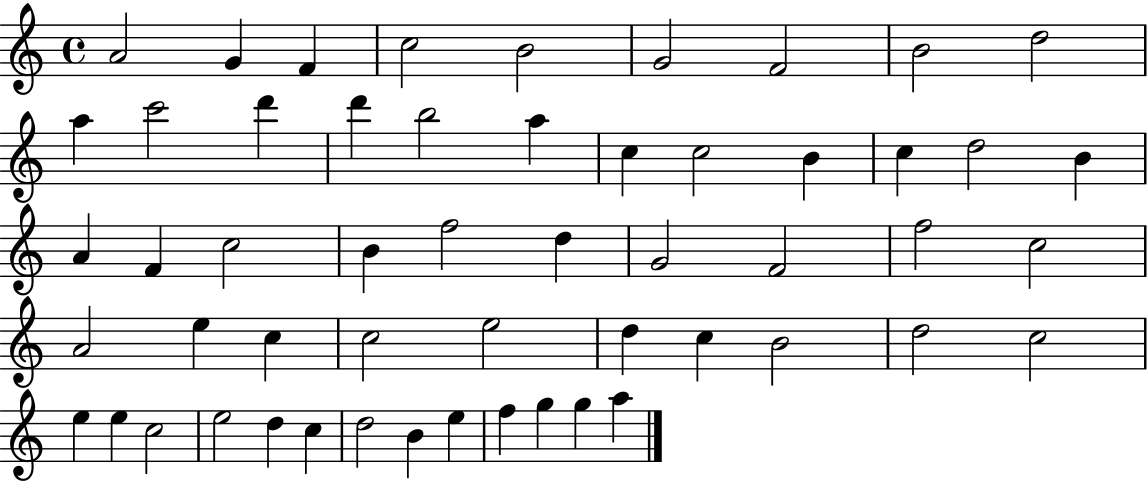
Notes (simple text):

A4/h G4/q F4/q C5/h B4/h G4/h F4/h B4/h D5/h A5/q C6/h D6/q D6/q B5/h A5/q C5/q C5/h B4/q C5/q D5/h B4/q A4/q F4/q C5/h B4/q F5/h D5/q G4/h F4/h F5/h C5/h A4/h E5/q C5/q C5/h E5/h D5/q C5/q B4/h D5/h C5/h E5/q E5/q C5/h E5/h D5/q C5/q D5/h B4/q E5/q F5/q G5/q G5/q A5/q